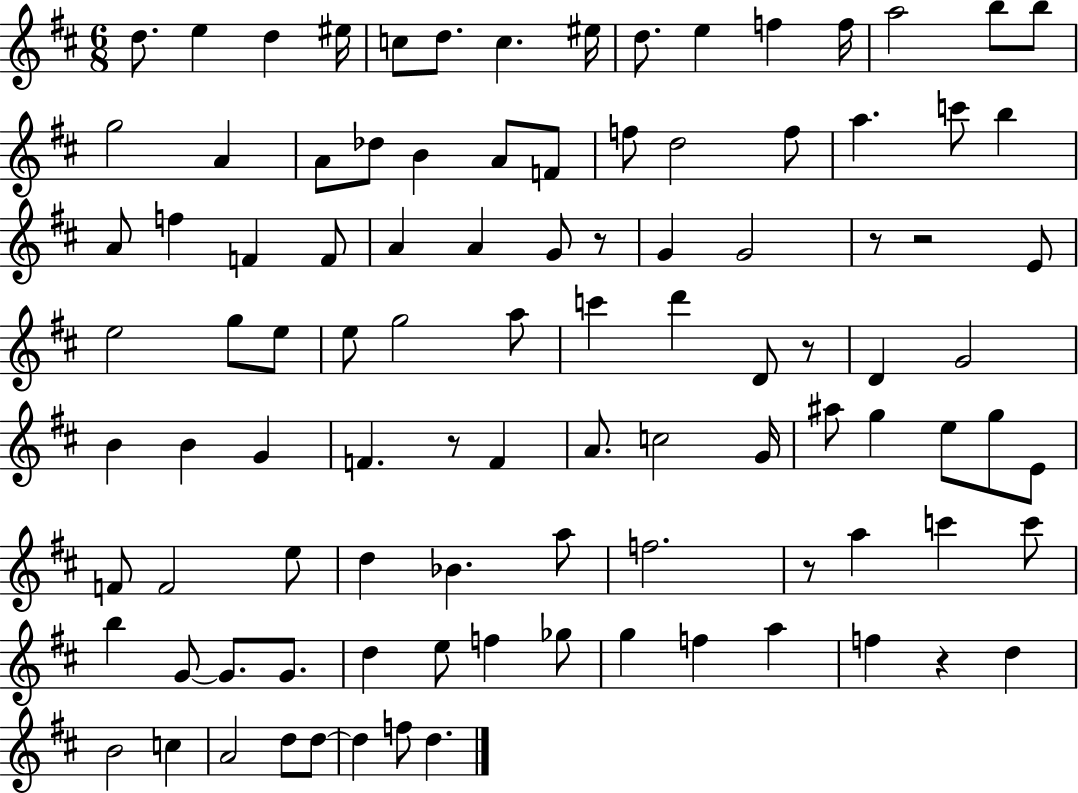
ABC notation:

X:1
T:
M:6/8
L:1/8
K:D
d3/2 e2 d2 ^e/2 | =c d3/2 =c3 ^e/2 | d3/2 e2 =f2 =f/2 | a4 b b |
g4 A2 | A _d B2 A =F | =f d4 =f | a3 =c' b2 |
A =f2 =F2 =F | A2 A2 G z | G2 G4 | z z4 E |
e4 g e | e g4 a | =c'2 d'2 D z | D2 G4 |
B2 B2 G2 | =F3 z =F2 | A3/2 =c4 G/2 | ^a g2 e g E |
=F =F4 e | d2 _B3 a | =f6 | z a2 =c'2 =c' |
b2 G- G3/2 G3/2 | d2 e =f2 _g | g2 =f2 a2 | =f2 z2 d2 |
B4 =c2 | A4 d d- | d2 =f d3 |]